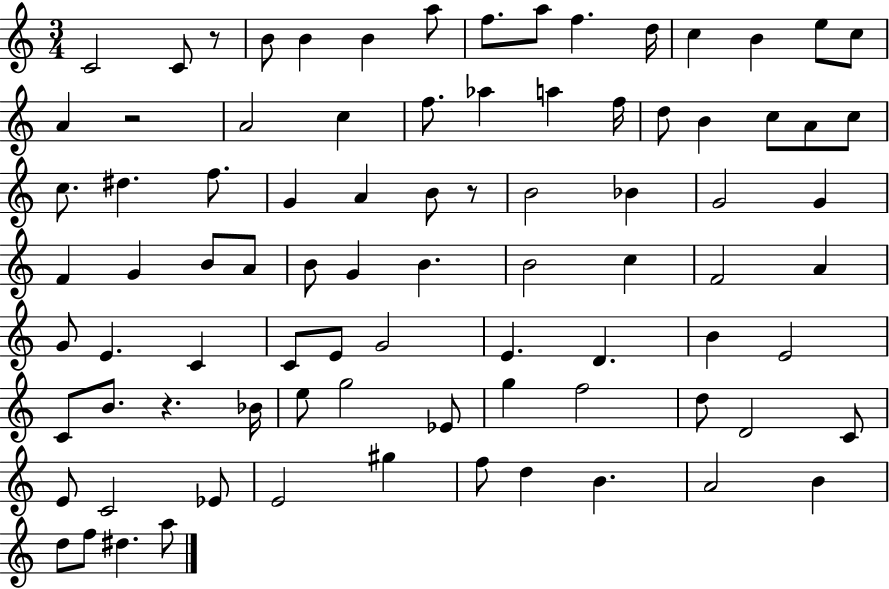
{
  \clef treble
  \numericTimeSignature
  \time 3/4
  \key c \major
  c'2 c'8 r8 | b'8 b'4 b'4 a''8 | f''8. a''8 f''4. d''16 | c''4 b'4 e''8 c''8 | \break a'4 r2 | a'2 c''4 | f''8. aes''4 a''4 f''16 | d''8 b'4 c''8 a'8 c''8 | \break c''8. dis''4. f''8. | g'4 a'4 b'8 r8 | b'2 bes'4 | g'2 g'4 | \break f'4 g'4 b'8 a'8 | b'8 g'4 b'4. | b'2 c''4 | f'2 a'4 | \break g'8 e'4. c'4 | c'8 e'8 g'2 | e'4. d'4. | b'4 e'2 | \break c'8 b'8. r4. bes'16 | e''8 g''2 ees'8 | g''4 f''2 | d''8 d'2 c'8 | \break e'8 c'2 ees'8 | e'2 gis''4 | f''8 d''4 b'4. | a'2 b'4 | \break d''8 f''8 dis''4. a''8 | \bar "|."
}